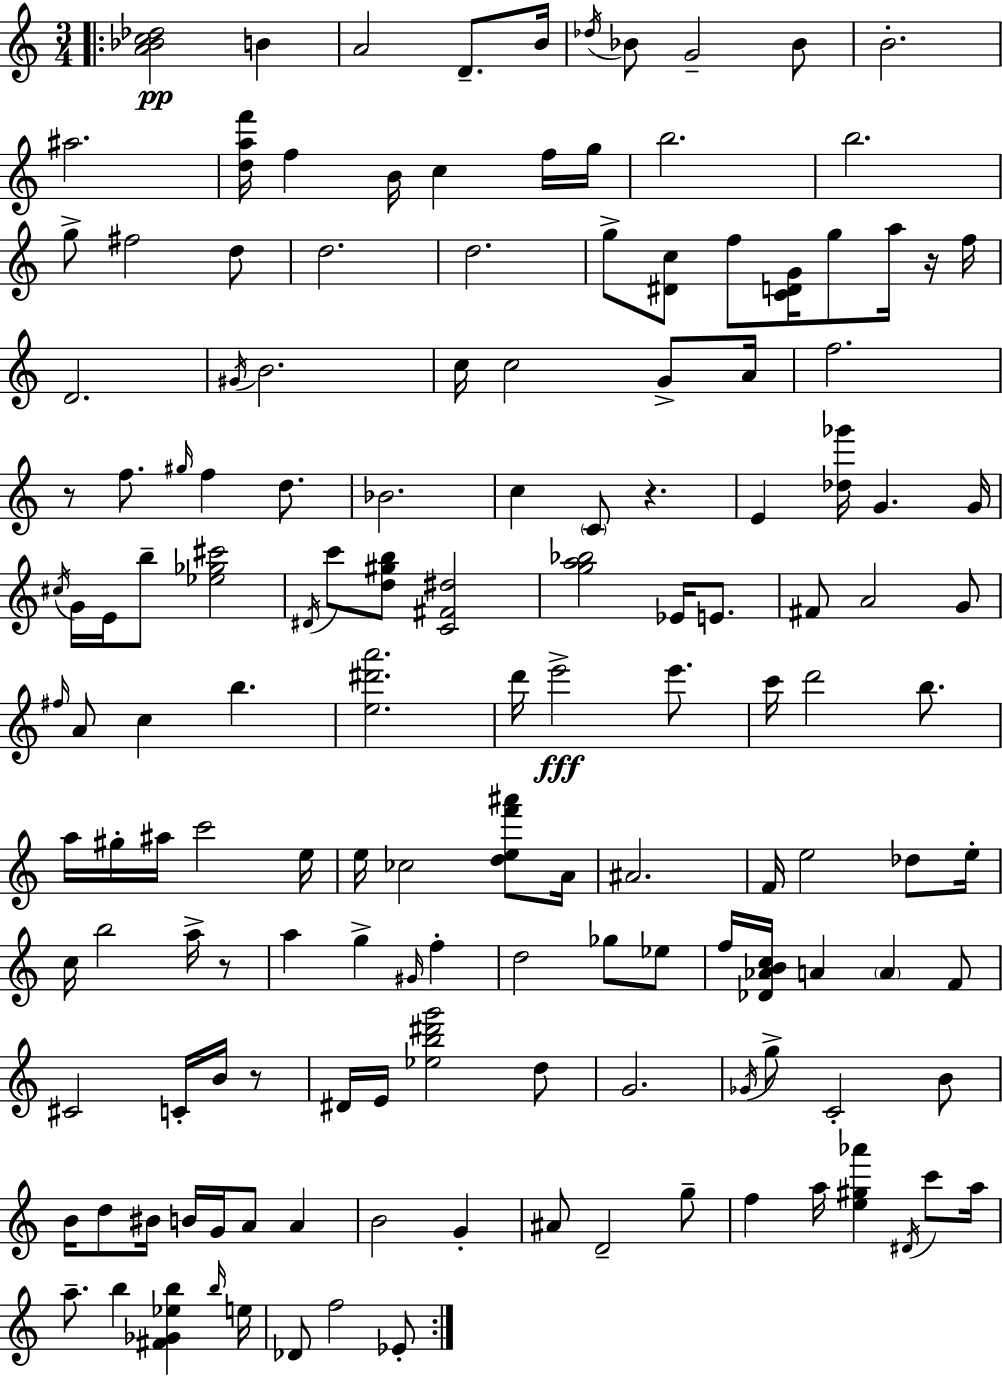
{
  \clef treble
  \numericTimeSignature
  \time 3/4
  \key c \major
  \repeat volta 2 { \bar ".|:" <a' bes' c'' des''>2\pp b'4 | a'2 d'8.-- b'16 | \acciaccatura { des''16 } bes'8 g'2-- bes'8 | b'2.-. | \break ais''2. | <d'' a'' f'''>16 f''4 b'16 c''4 f''16 g''16 | b''2. | b''2. | \break g''8-> fis''2 d''8 | d''2. | d''2. | g''8-> <dis' c''>8 f''8 <c' d' g'>16 g''8 a''16 r16 f''16 | \break d'2. | \acciaccatura { gis'16 } b'2. | c''16 c''2 g'8-> a'16 | f''2. | \break r8 f''8. \grace { gis''16 } f''4 d''8. | bes'2. | c''4 \parenthesize c'8 r4. | e'4 <des'' ges'''>16 g'4. g'16 | \break \acciaccatura { cis''16 } g'16 e'16 b''8-- <ees'' ges'' cis'''>2 | \acciaccatura { dis'16 } c'''8 <d'' gis'' b''>8 <c' fis' dis''>2 | <g'' a'' bes''>2 ees'16 e'8. | fis'8 a'2 g'8 | \break \grace { fis''16 } a'8 c''4 b''4. | <e'' dis''' a'''>2. | d'''16 e'''2->\fff e'''8. | c'''16 d'''2 b''8. | \break a''16 gis''16-. ais''16 c'''2 e''16 | e''16 ces''2 <d'' e'' f''' ais'''>8 a'16 | ais'2. | f'16 e''2 des''8 e''16-. | \break c''16 b''2 a''16-> r8 | a''4 g''4-> \grace { gis'16 } f''4-. | d''2 ges''8 ees''8 | f''16 <des' aes' b' c''>16 a'4 \parenthesize a'4 f'8 | \break cis'2 c'16-. b'16 r8 | dis'16 e'16 <ees'' b'' dis''' g'''>2 d''8 | g'2. | \acciaccatura { ges'16 } g''8-> c'2-. b'8 | \break b'16 d''8 bis'16 b'16 g'16 a'8 a'4 | b'2 g'4-. | ais'8 d'2-- g''8-- | f''4 a''16 <e'' gis'' aes'''>4 \acciaccatura { dis'16 } c'''8 a''16 | \break a''8.-- b''4 <fis' ges' ees'' b''>4 \grace { b''16 } e''16 | des'8 f''2 ees'8-. | }
}